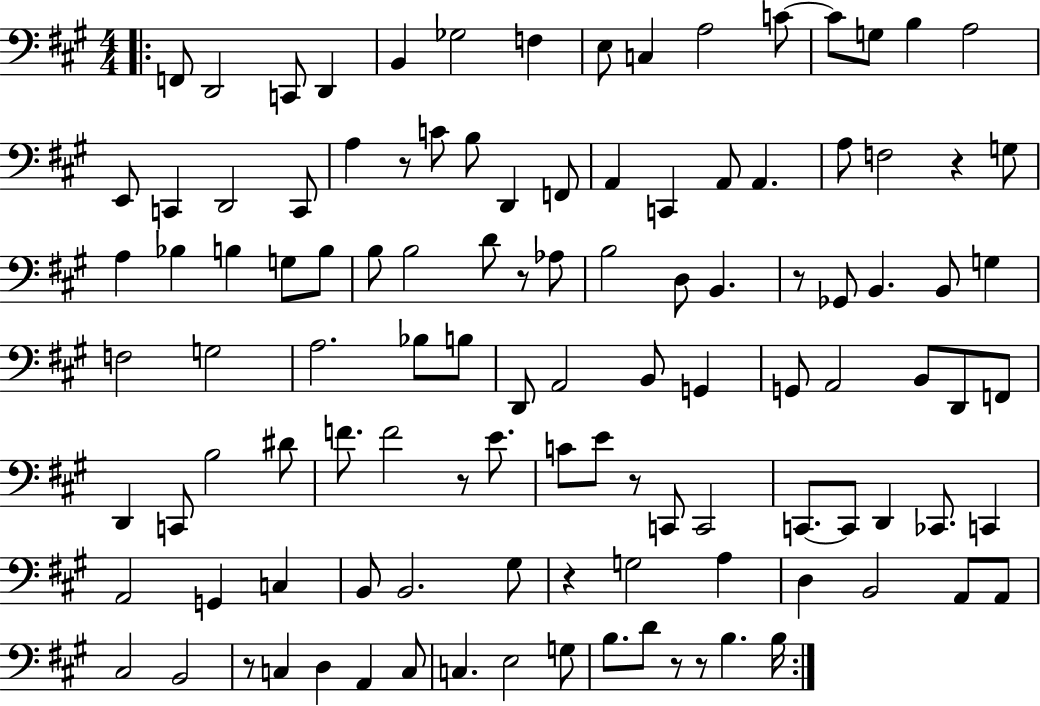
F2/e D2/h C2/e D2/q B2/q Gb3/h F3/q E3/e C3/q A3/h C4/e C4/e G3/e B3/q A3/h E2/e C2/q D2/h C2/e A3/q R/e C4/e B3/e D2/q F2/e A2/q C2/q A2/e A2/q. A3/e F3/h R/q G3/e A3/q Bb3/q B3/q G3/e B3/e B3/e B3/h D4/e R/e Ab3/e B3/h D3/e B2/q. R/e Gb2/e B2/q. B2/e G3/q F3/h G3/h A3/h. Bb3/e B3/e D2/e A2/h B2/e G2/q G2/e A2/h B2/e D2/e F2/e D2/q C2/e B3/h D#4/e F4/e. F4/h R/e E4/e. C4/e E4/e R/e C2/e C2/h C2/e. C2/e D2/q Cb2/e. C2/q A2/h G2/q C3/q B2/e B2/h. G#3/e R/q G3/h A3/q D3/q B2/h A2/e A2/e C#3/h B2/h R/e C3/q D3/q A2/q C3/e C3/q. E3/h G3/e B3/e. D4/e R/e R/e B3/q. B3/s